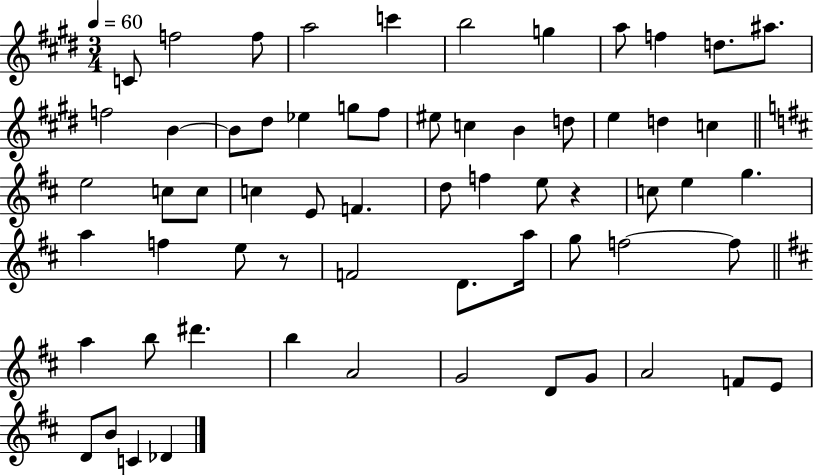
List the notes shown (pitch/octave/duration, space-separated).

C4/e F5/h F5/e A5/h C6/q B5/h G5/q A5/e F5/q D5/e. A#5/e. F5/h B4/q B4/e D#5/e Eb5/q G5/e F#5/e E#5/e C5/q B4/q D5/e E5/q D5/q C5/q E5/h C5/e C5/e C5/q E4/e F4/q. D5/e F5/q E5/e R/q C5/e E5/q G5/q. A5/q F5/q E5/e R/e F4/h D4/e. A5/s G5/e F5/h F5/e A5/q B5/e D#6/q. B5/q A4/h G4/h D4/e G4/e A4/h F4/e E4/e D4/e B4/e C4/q Db4/q